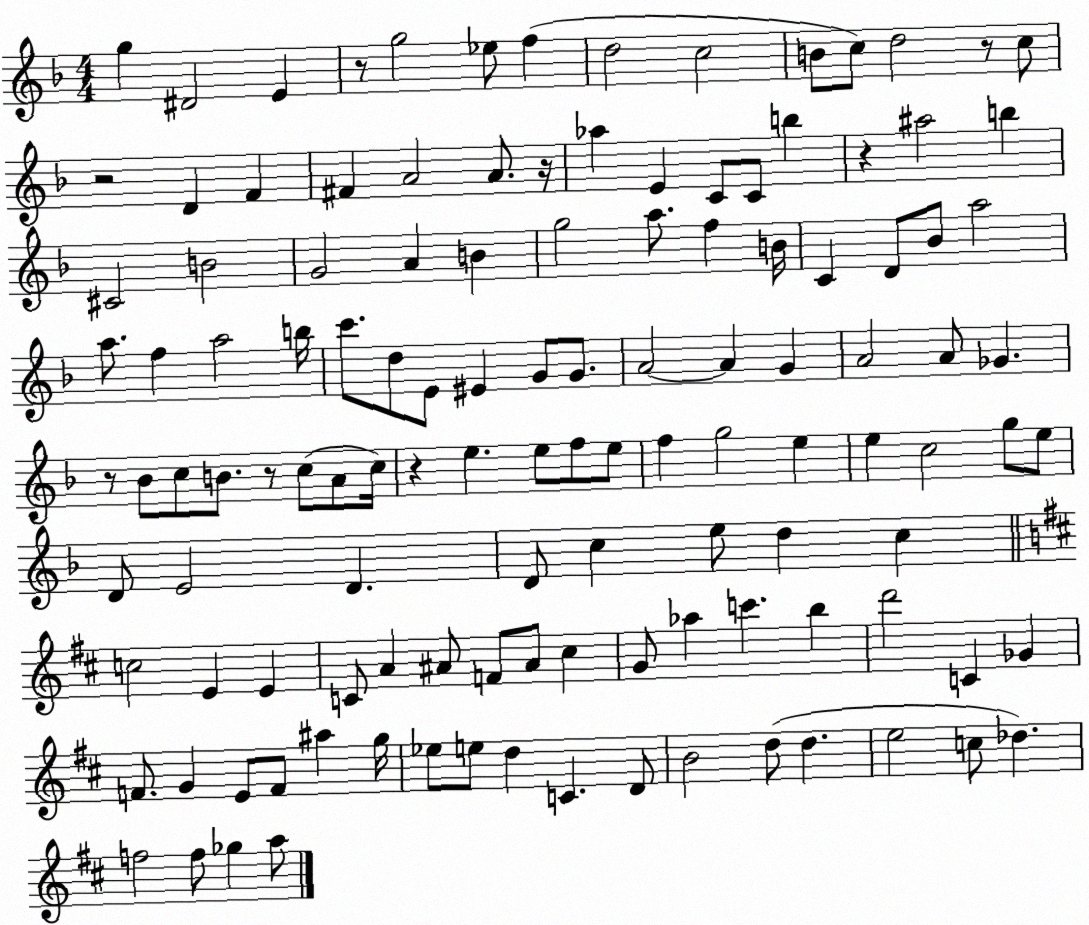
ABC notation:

X:1
T:
M:4/4
L:1/8
K:F
g2 ^D4 E2 | z g4 _e (f2 | d4 c4 | =B c) d4 z c |
z4 D2 F2 | ^F2 A4 A3/2 z/2 | _a2 E2 C C =b2 | z2 ^a4 =b2 |
^C4 =B4 | G4 A2 =B2 | g4 a3/2 f2 =B/2 | C2 D B a4 |
a3/2 f2 a4 =b/2 | c'3/2 d E ^E2 G G3/2 | A4- A2 G2 | A4 A _G3 |
z B c =B3/2 z (c A c/2) | z2 e3 e f e | f2 g4 e2 | e2 c4 g e |
D E4 D3 | D c2 e d2 c2 ||
K:D
=c4 E2 E2 | =C A2 ^A =F ^A ^c2 | G _a2 =c'3 b2 | d'4 =C2 _G2 |
=F3/2 G2 E =F ^a2 g/2 | _e =e d2 =C3 D | B4 (d d3 | e4 =c _d3) |
=f4 =f _g2 a |]